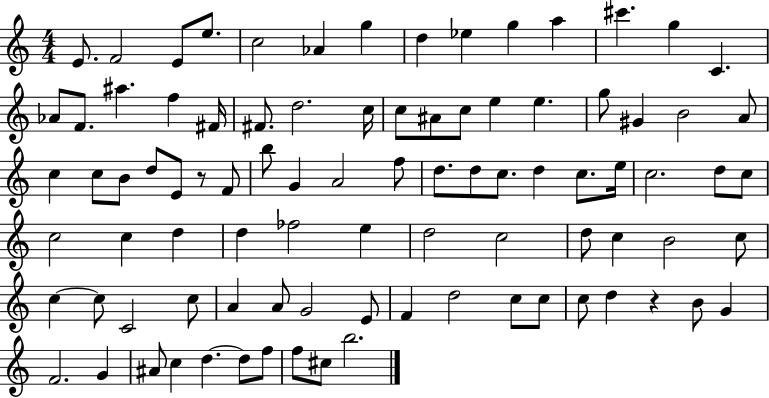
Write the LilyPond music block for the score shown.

{
  \clef treble
  \numericTimeSignature
  \time 4/4
  \key c \major
  e'8. f'2 e'8 e''8. | c''2 aes'4 g''4 | d''4 ees''4 g''4 a''4 | cis'''4. g''4 c'4. | \break aes'8 f'8. ais''4. f''4 fis'16 | fis'8. d''2. c''16 | c''8 ais'8 c''8 e''4 e''4. | g''8 gis'4 b'2 a'8 | \break c''4 c''8 b'8 d''8 e'8 r8 f'8 | b''8 g'4 a'2 f''8 | d''8. d''8 c''8. d''4 c''8. e''16 | c''2. d''8 c''8 | \break c''2 c''4 d''4 | d''4 fes''2 e''4 | d''2 c''2 | d''8 c''4 b'2 c''8 | \break c''4~ c''8 c'2 c''8 | a'4 a'8 g'2 e'8 | f'4 d''2 c''8 c''8 | c''8 d''4 r4 b'8 g'4 | \break f'2. g'4 | ais'8 c''4 d''4.~ d''8 f''8 | f''8 cis''8 b''2. | \bar "|."
}